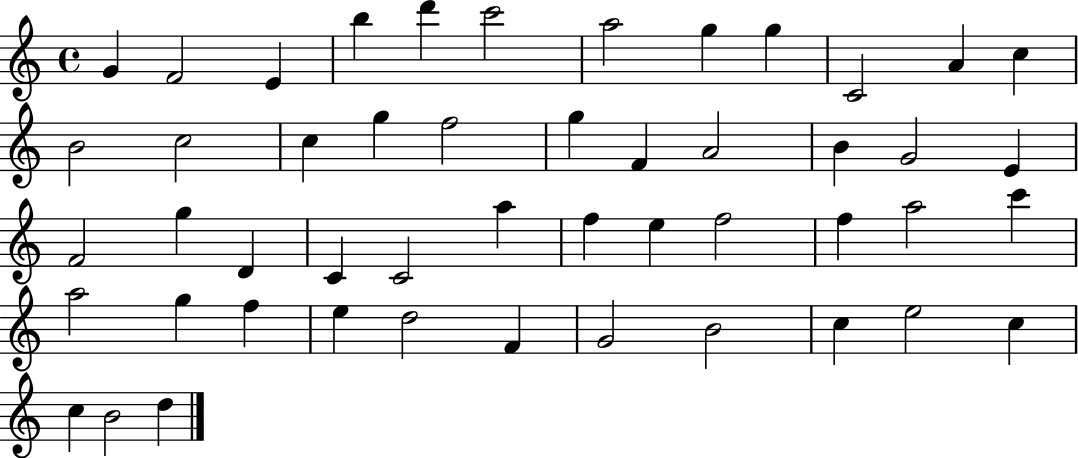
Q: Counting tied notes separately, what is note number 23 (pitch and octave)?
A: E4